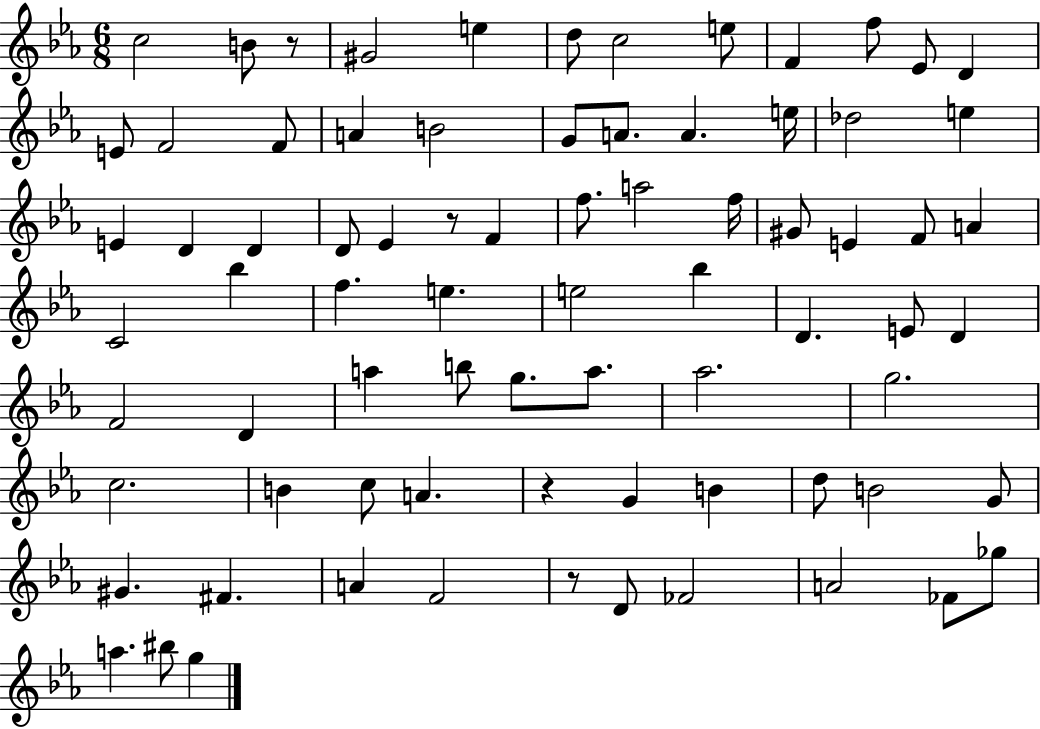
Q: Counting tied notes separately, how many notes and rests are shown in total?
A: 77